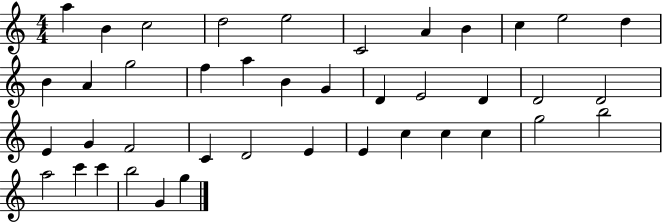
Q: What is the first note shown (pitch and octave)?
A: A5